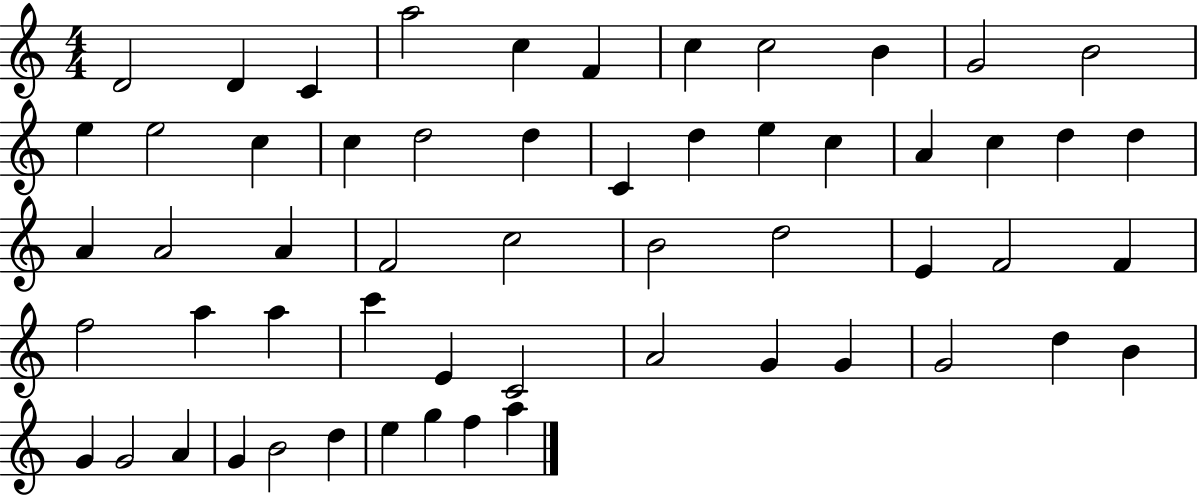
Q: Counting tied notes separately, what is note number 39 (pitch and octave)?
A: C6